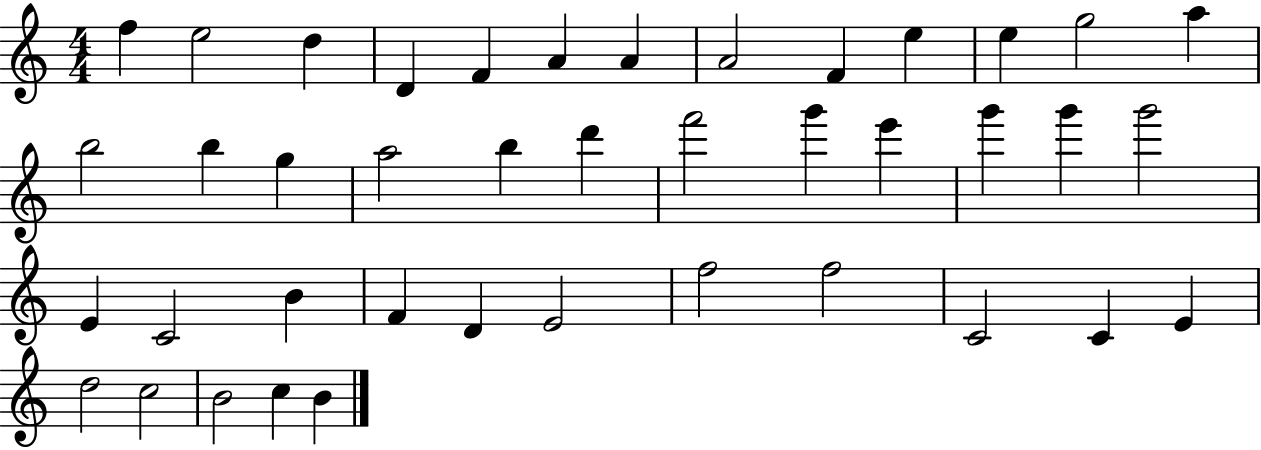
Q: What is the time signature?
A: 4/4